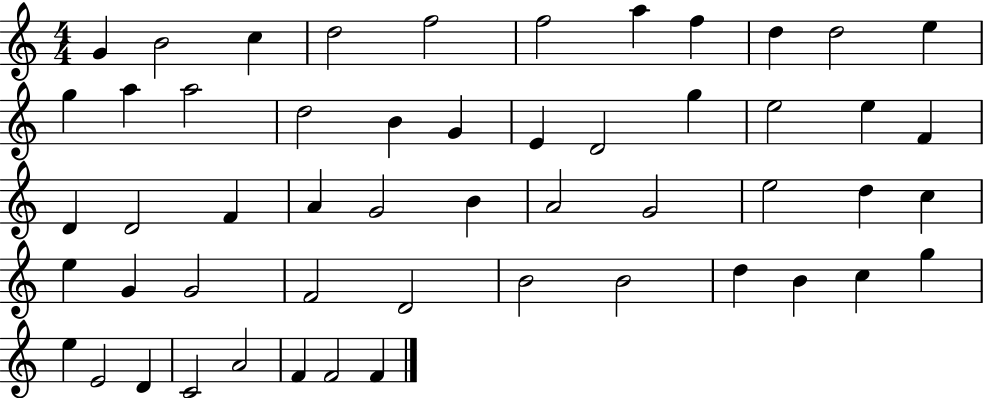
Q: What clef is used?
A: treble